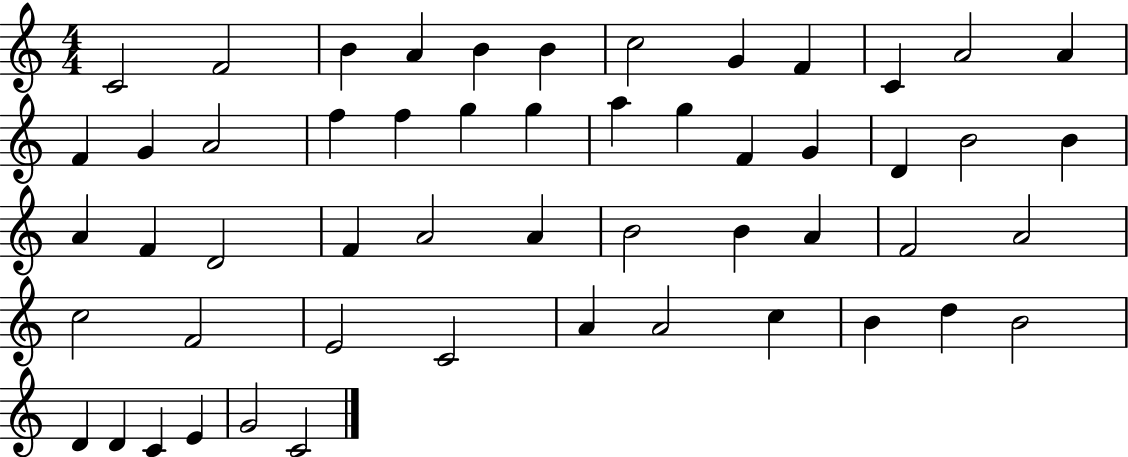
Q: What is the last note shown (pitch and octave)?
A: C4